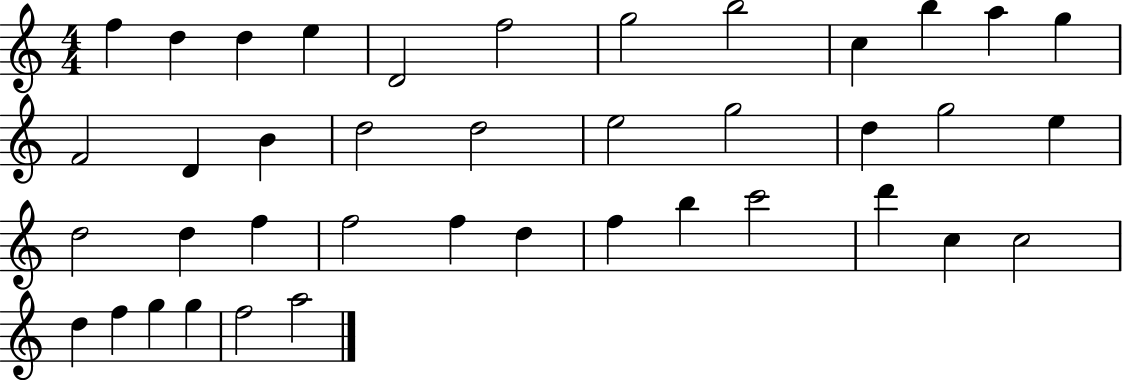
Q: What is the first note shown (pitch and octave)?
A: F5